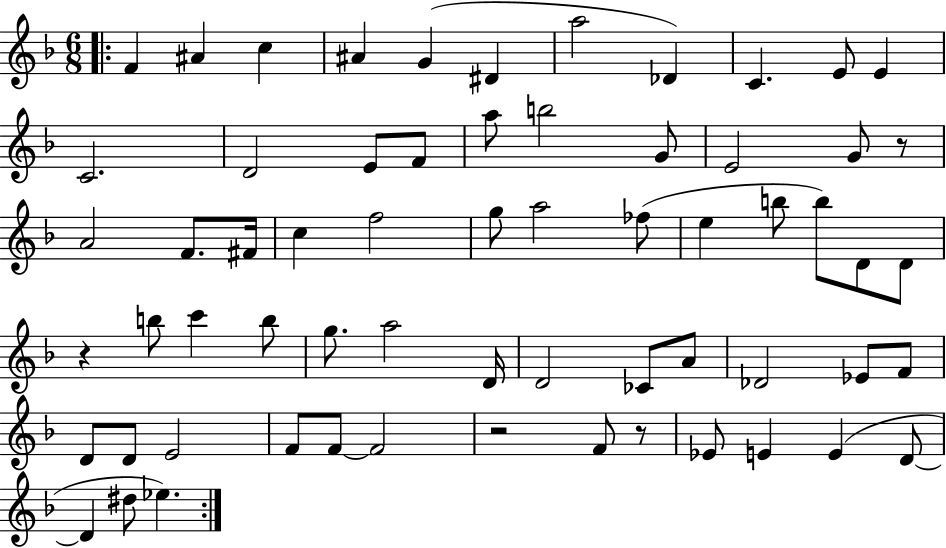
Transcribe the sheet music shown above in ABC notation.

X:1
T:
M:6/8
L:1/8
K:F
|: F2 ^A2 c2 | ^A2 (G2 ^D2 | a4 _D2) | C3 E E2 |
C6 | D4 E F | a =b4 G | E4 G z |
A4 F3/2 ^F/2 | c2 f4 | g a4 (_f | e2 =b =b) D D |
z2 =b c'2 =b | g3/2 a4 D/2 | D4 _C A | _D4 _E F |
D D E4 | F F- F4 | z4 F z | _E =E2 (=E2 D- |
D2 ^d _e3) :|